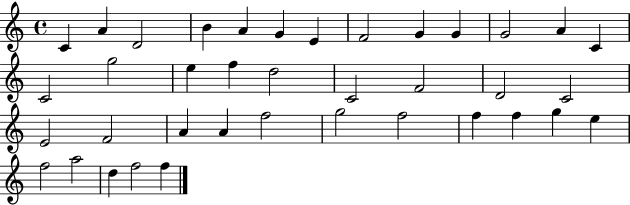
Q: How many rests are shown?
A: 0